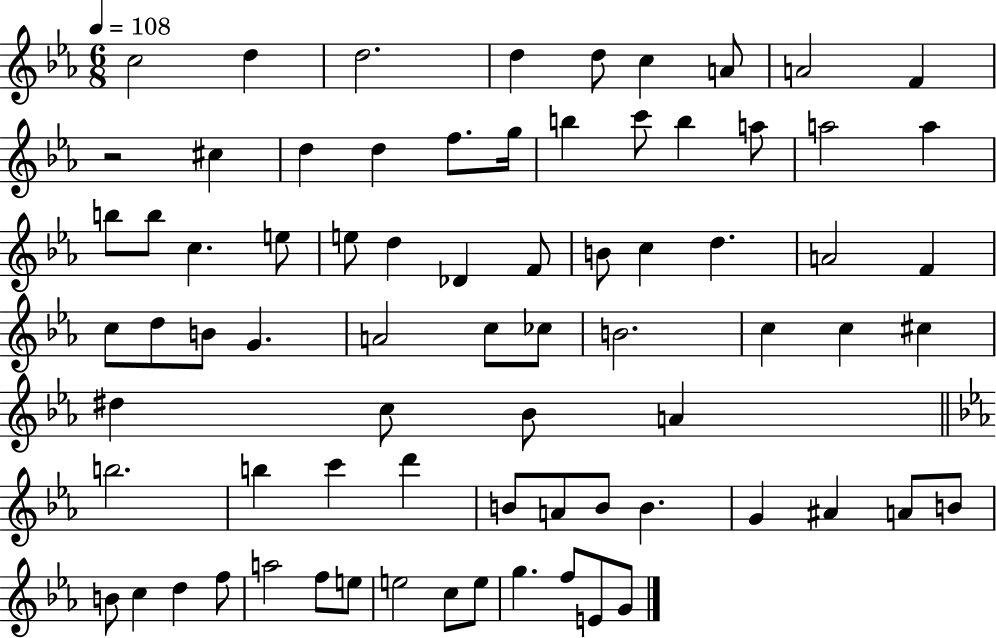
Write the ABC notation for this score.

X:1
T:
M:6/8
L:1/8
Q:1/4=108
K:Eb
c4 d2 | d6 | d2 d c2 =A | =A4 F2 |
z4 ^c2 | d2 d2 f3/2 g/2 | =b2 c' =b2 =a | =a4 =a2 |
=b =b c3 =e | =e d2 _D2 F | =B c2 d3 | =A4 F2 |
c d =B G3 | =A4 c _c | =B6 | c2 c2 ^c2 |
^d2 c B =A2 ||
K:Eb
=b6 | =b2 c'2 d'2 | =B =A =B =B3 | G2 ^A2 =A =B |
=B c2 d2 f | =a4 f =e | =e4 c =e | g3 f =E G |]